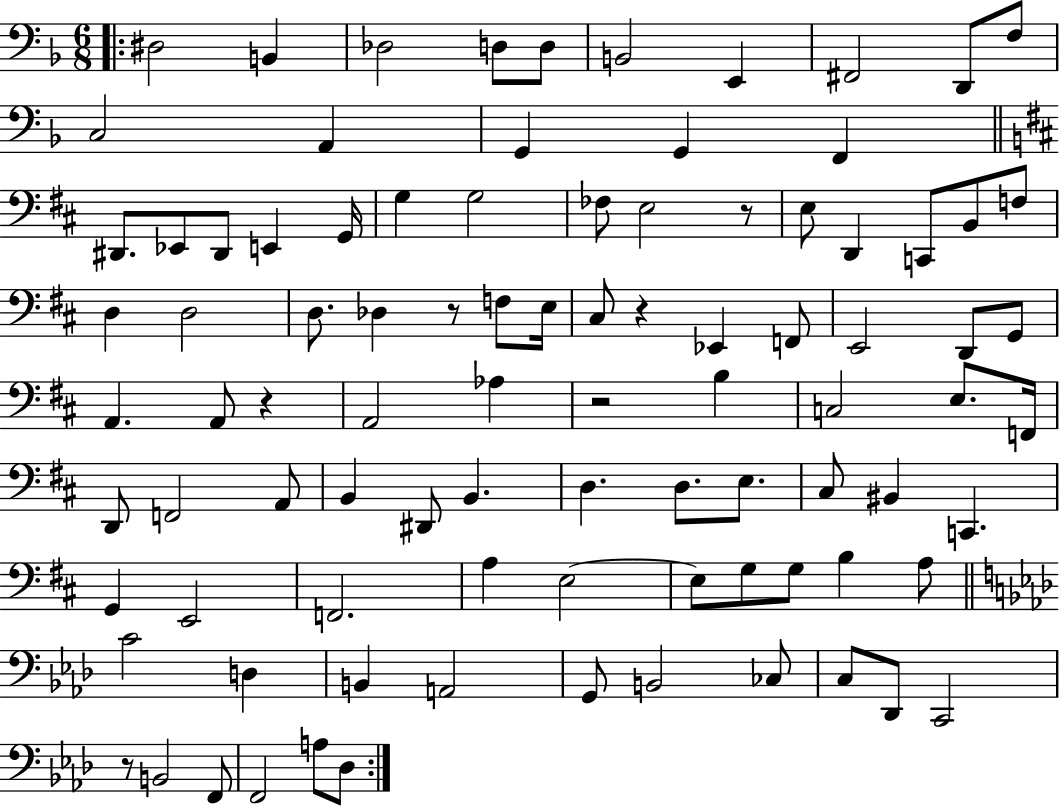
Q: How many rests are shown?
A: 6